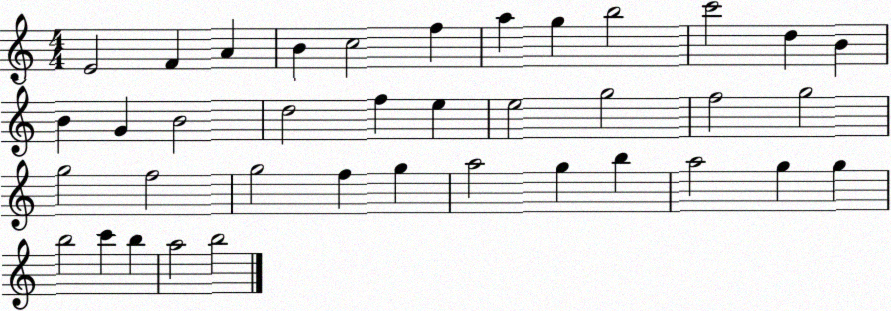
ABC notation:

X:1
T:
M:4/4
L:1/8
K:C
E4 F2 A2 | B2 c4 f2 | a2 g2 b4 | c'4 d2 B2 |
B2 G2 B4 | d4 f2 e2 | e4 g4 | f4 g4 |
g4 f4 | g4 f2 g2 | a4 g2 b2 | a4 g2 g2 |
b4 c'2 b2 | a4 b4 |]